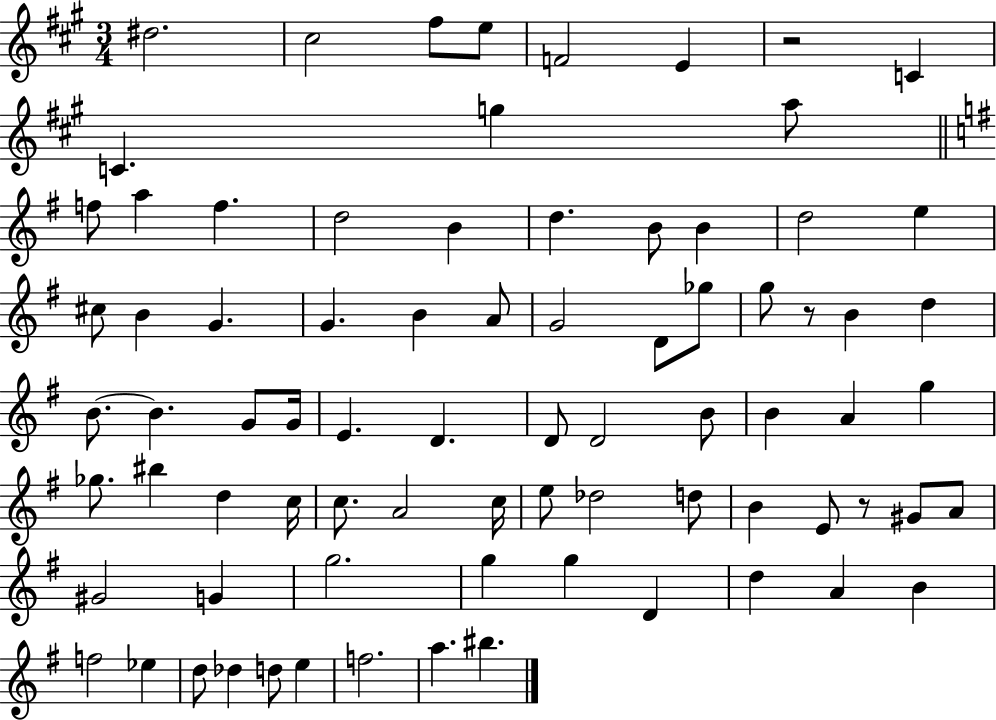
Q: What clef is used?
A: treble